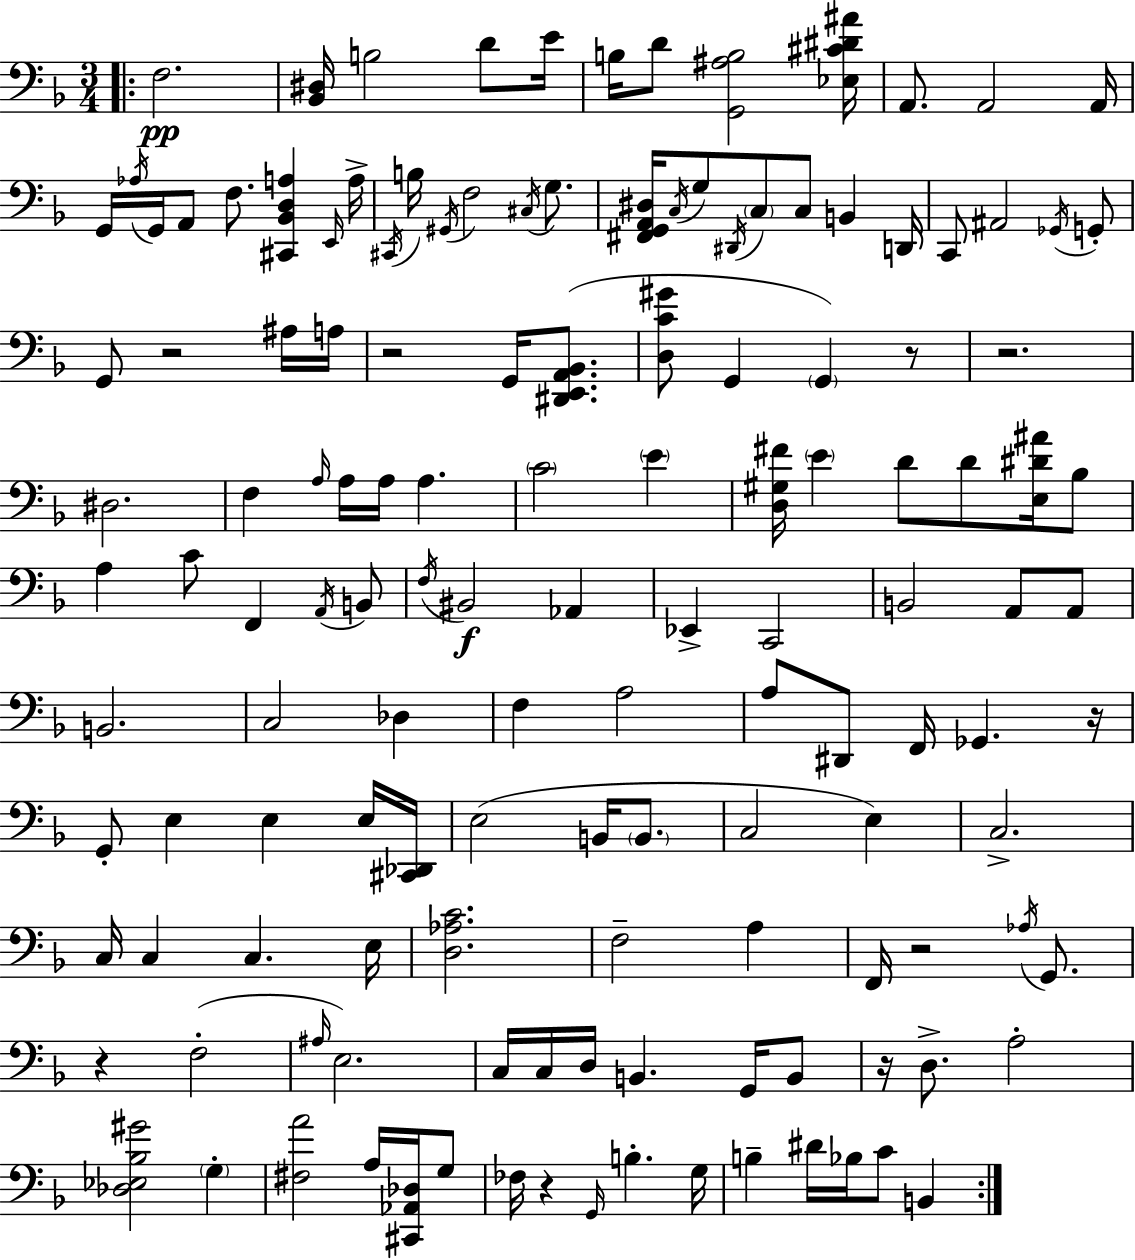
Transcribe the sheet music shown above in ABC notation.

X:1
T:
M:3/4
L:1/8
K:Dm clef=bass
|: !pp!F,6 | [B,,^D,]/2 =B,4 =D E/2 | =B,/2 D [G,,^A,=B,]4 [_E,^C^D^A]/2 | A,,3/2 A,,4 A,,/2 |
G,,/2 {/_A,/2} G,,/2 =A,, F,3/2 [^C,,B,,D,=A,]2 {E,,/2} !accent!=A,/2 | {/^C,,/2} =B,/2 {/^G,,/2} F,4 {/^C,/2} =G,3/2 | [^F,,G,,A,,^D,]/2 {/C,/2} G, {/^D,,/2} C, C, =B,,2 =D,,/2 | C,, ^A,,4 {/_G,,/2} .=G,, |
G,, z4 ^A,/2 =A,/2 | z4 G,,/2 ([^D,,E,,A,,B,,]3/2 | [D,C^G] =G,,2 =G,,2) z | z6 |
^D,6 | F,2 {A,/2} A,/2 A,/2 A,3 | C4 E2 | [D,^G,^F]/2 E2 D D [E,^D^A]/2 B, |
A,2 C F,,2 {/A,,/2} =B,, | {/F,/2} !f!^B,,4 _A,,2 | !accent!_E,,2 C,,4 | =B,,4 A,, A,, |
=B,,6 | C,4 _D,2 | F,2 A,4 | A, ^D,, F,,/2 _G,,3 z/2 |
.G,, E,2 E,2 E,/2 [^C,,_D,,]/2 | (E,4 =B,,/2 =B,,3/2 | C,4 E,2) | !accent!C,6 |
C,/2 C,2 C,3 E,/2 | [D,_A,C]6 | !tenuto!F,4 A,2 | F,,/2 z4 {/_A,/2} G,,3/2 |
z2 (.F,4 | {^A,/2} E,6) | C,/2 C,/2 D,/2 =B,,3 G,,/2 =B,, | z/2 !accent!D,3/2 .A,4 |
[_D,_E,B,^G]4 .=G,2 | [^F,A]4 A,/2 [^C,,_A,,_D,]/2 G, | _F,/2 z2 {G,,/2} .=B,3 G,/2 | !tenuto!=B,2 ^D/2 _B,/2 C =B,,2 :|